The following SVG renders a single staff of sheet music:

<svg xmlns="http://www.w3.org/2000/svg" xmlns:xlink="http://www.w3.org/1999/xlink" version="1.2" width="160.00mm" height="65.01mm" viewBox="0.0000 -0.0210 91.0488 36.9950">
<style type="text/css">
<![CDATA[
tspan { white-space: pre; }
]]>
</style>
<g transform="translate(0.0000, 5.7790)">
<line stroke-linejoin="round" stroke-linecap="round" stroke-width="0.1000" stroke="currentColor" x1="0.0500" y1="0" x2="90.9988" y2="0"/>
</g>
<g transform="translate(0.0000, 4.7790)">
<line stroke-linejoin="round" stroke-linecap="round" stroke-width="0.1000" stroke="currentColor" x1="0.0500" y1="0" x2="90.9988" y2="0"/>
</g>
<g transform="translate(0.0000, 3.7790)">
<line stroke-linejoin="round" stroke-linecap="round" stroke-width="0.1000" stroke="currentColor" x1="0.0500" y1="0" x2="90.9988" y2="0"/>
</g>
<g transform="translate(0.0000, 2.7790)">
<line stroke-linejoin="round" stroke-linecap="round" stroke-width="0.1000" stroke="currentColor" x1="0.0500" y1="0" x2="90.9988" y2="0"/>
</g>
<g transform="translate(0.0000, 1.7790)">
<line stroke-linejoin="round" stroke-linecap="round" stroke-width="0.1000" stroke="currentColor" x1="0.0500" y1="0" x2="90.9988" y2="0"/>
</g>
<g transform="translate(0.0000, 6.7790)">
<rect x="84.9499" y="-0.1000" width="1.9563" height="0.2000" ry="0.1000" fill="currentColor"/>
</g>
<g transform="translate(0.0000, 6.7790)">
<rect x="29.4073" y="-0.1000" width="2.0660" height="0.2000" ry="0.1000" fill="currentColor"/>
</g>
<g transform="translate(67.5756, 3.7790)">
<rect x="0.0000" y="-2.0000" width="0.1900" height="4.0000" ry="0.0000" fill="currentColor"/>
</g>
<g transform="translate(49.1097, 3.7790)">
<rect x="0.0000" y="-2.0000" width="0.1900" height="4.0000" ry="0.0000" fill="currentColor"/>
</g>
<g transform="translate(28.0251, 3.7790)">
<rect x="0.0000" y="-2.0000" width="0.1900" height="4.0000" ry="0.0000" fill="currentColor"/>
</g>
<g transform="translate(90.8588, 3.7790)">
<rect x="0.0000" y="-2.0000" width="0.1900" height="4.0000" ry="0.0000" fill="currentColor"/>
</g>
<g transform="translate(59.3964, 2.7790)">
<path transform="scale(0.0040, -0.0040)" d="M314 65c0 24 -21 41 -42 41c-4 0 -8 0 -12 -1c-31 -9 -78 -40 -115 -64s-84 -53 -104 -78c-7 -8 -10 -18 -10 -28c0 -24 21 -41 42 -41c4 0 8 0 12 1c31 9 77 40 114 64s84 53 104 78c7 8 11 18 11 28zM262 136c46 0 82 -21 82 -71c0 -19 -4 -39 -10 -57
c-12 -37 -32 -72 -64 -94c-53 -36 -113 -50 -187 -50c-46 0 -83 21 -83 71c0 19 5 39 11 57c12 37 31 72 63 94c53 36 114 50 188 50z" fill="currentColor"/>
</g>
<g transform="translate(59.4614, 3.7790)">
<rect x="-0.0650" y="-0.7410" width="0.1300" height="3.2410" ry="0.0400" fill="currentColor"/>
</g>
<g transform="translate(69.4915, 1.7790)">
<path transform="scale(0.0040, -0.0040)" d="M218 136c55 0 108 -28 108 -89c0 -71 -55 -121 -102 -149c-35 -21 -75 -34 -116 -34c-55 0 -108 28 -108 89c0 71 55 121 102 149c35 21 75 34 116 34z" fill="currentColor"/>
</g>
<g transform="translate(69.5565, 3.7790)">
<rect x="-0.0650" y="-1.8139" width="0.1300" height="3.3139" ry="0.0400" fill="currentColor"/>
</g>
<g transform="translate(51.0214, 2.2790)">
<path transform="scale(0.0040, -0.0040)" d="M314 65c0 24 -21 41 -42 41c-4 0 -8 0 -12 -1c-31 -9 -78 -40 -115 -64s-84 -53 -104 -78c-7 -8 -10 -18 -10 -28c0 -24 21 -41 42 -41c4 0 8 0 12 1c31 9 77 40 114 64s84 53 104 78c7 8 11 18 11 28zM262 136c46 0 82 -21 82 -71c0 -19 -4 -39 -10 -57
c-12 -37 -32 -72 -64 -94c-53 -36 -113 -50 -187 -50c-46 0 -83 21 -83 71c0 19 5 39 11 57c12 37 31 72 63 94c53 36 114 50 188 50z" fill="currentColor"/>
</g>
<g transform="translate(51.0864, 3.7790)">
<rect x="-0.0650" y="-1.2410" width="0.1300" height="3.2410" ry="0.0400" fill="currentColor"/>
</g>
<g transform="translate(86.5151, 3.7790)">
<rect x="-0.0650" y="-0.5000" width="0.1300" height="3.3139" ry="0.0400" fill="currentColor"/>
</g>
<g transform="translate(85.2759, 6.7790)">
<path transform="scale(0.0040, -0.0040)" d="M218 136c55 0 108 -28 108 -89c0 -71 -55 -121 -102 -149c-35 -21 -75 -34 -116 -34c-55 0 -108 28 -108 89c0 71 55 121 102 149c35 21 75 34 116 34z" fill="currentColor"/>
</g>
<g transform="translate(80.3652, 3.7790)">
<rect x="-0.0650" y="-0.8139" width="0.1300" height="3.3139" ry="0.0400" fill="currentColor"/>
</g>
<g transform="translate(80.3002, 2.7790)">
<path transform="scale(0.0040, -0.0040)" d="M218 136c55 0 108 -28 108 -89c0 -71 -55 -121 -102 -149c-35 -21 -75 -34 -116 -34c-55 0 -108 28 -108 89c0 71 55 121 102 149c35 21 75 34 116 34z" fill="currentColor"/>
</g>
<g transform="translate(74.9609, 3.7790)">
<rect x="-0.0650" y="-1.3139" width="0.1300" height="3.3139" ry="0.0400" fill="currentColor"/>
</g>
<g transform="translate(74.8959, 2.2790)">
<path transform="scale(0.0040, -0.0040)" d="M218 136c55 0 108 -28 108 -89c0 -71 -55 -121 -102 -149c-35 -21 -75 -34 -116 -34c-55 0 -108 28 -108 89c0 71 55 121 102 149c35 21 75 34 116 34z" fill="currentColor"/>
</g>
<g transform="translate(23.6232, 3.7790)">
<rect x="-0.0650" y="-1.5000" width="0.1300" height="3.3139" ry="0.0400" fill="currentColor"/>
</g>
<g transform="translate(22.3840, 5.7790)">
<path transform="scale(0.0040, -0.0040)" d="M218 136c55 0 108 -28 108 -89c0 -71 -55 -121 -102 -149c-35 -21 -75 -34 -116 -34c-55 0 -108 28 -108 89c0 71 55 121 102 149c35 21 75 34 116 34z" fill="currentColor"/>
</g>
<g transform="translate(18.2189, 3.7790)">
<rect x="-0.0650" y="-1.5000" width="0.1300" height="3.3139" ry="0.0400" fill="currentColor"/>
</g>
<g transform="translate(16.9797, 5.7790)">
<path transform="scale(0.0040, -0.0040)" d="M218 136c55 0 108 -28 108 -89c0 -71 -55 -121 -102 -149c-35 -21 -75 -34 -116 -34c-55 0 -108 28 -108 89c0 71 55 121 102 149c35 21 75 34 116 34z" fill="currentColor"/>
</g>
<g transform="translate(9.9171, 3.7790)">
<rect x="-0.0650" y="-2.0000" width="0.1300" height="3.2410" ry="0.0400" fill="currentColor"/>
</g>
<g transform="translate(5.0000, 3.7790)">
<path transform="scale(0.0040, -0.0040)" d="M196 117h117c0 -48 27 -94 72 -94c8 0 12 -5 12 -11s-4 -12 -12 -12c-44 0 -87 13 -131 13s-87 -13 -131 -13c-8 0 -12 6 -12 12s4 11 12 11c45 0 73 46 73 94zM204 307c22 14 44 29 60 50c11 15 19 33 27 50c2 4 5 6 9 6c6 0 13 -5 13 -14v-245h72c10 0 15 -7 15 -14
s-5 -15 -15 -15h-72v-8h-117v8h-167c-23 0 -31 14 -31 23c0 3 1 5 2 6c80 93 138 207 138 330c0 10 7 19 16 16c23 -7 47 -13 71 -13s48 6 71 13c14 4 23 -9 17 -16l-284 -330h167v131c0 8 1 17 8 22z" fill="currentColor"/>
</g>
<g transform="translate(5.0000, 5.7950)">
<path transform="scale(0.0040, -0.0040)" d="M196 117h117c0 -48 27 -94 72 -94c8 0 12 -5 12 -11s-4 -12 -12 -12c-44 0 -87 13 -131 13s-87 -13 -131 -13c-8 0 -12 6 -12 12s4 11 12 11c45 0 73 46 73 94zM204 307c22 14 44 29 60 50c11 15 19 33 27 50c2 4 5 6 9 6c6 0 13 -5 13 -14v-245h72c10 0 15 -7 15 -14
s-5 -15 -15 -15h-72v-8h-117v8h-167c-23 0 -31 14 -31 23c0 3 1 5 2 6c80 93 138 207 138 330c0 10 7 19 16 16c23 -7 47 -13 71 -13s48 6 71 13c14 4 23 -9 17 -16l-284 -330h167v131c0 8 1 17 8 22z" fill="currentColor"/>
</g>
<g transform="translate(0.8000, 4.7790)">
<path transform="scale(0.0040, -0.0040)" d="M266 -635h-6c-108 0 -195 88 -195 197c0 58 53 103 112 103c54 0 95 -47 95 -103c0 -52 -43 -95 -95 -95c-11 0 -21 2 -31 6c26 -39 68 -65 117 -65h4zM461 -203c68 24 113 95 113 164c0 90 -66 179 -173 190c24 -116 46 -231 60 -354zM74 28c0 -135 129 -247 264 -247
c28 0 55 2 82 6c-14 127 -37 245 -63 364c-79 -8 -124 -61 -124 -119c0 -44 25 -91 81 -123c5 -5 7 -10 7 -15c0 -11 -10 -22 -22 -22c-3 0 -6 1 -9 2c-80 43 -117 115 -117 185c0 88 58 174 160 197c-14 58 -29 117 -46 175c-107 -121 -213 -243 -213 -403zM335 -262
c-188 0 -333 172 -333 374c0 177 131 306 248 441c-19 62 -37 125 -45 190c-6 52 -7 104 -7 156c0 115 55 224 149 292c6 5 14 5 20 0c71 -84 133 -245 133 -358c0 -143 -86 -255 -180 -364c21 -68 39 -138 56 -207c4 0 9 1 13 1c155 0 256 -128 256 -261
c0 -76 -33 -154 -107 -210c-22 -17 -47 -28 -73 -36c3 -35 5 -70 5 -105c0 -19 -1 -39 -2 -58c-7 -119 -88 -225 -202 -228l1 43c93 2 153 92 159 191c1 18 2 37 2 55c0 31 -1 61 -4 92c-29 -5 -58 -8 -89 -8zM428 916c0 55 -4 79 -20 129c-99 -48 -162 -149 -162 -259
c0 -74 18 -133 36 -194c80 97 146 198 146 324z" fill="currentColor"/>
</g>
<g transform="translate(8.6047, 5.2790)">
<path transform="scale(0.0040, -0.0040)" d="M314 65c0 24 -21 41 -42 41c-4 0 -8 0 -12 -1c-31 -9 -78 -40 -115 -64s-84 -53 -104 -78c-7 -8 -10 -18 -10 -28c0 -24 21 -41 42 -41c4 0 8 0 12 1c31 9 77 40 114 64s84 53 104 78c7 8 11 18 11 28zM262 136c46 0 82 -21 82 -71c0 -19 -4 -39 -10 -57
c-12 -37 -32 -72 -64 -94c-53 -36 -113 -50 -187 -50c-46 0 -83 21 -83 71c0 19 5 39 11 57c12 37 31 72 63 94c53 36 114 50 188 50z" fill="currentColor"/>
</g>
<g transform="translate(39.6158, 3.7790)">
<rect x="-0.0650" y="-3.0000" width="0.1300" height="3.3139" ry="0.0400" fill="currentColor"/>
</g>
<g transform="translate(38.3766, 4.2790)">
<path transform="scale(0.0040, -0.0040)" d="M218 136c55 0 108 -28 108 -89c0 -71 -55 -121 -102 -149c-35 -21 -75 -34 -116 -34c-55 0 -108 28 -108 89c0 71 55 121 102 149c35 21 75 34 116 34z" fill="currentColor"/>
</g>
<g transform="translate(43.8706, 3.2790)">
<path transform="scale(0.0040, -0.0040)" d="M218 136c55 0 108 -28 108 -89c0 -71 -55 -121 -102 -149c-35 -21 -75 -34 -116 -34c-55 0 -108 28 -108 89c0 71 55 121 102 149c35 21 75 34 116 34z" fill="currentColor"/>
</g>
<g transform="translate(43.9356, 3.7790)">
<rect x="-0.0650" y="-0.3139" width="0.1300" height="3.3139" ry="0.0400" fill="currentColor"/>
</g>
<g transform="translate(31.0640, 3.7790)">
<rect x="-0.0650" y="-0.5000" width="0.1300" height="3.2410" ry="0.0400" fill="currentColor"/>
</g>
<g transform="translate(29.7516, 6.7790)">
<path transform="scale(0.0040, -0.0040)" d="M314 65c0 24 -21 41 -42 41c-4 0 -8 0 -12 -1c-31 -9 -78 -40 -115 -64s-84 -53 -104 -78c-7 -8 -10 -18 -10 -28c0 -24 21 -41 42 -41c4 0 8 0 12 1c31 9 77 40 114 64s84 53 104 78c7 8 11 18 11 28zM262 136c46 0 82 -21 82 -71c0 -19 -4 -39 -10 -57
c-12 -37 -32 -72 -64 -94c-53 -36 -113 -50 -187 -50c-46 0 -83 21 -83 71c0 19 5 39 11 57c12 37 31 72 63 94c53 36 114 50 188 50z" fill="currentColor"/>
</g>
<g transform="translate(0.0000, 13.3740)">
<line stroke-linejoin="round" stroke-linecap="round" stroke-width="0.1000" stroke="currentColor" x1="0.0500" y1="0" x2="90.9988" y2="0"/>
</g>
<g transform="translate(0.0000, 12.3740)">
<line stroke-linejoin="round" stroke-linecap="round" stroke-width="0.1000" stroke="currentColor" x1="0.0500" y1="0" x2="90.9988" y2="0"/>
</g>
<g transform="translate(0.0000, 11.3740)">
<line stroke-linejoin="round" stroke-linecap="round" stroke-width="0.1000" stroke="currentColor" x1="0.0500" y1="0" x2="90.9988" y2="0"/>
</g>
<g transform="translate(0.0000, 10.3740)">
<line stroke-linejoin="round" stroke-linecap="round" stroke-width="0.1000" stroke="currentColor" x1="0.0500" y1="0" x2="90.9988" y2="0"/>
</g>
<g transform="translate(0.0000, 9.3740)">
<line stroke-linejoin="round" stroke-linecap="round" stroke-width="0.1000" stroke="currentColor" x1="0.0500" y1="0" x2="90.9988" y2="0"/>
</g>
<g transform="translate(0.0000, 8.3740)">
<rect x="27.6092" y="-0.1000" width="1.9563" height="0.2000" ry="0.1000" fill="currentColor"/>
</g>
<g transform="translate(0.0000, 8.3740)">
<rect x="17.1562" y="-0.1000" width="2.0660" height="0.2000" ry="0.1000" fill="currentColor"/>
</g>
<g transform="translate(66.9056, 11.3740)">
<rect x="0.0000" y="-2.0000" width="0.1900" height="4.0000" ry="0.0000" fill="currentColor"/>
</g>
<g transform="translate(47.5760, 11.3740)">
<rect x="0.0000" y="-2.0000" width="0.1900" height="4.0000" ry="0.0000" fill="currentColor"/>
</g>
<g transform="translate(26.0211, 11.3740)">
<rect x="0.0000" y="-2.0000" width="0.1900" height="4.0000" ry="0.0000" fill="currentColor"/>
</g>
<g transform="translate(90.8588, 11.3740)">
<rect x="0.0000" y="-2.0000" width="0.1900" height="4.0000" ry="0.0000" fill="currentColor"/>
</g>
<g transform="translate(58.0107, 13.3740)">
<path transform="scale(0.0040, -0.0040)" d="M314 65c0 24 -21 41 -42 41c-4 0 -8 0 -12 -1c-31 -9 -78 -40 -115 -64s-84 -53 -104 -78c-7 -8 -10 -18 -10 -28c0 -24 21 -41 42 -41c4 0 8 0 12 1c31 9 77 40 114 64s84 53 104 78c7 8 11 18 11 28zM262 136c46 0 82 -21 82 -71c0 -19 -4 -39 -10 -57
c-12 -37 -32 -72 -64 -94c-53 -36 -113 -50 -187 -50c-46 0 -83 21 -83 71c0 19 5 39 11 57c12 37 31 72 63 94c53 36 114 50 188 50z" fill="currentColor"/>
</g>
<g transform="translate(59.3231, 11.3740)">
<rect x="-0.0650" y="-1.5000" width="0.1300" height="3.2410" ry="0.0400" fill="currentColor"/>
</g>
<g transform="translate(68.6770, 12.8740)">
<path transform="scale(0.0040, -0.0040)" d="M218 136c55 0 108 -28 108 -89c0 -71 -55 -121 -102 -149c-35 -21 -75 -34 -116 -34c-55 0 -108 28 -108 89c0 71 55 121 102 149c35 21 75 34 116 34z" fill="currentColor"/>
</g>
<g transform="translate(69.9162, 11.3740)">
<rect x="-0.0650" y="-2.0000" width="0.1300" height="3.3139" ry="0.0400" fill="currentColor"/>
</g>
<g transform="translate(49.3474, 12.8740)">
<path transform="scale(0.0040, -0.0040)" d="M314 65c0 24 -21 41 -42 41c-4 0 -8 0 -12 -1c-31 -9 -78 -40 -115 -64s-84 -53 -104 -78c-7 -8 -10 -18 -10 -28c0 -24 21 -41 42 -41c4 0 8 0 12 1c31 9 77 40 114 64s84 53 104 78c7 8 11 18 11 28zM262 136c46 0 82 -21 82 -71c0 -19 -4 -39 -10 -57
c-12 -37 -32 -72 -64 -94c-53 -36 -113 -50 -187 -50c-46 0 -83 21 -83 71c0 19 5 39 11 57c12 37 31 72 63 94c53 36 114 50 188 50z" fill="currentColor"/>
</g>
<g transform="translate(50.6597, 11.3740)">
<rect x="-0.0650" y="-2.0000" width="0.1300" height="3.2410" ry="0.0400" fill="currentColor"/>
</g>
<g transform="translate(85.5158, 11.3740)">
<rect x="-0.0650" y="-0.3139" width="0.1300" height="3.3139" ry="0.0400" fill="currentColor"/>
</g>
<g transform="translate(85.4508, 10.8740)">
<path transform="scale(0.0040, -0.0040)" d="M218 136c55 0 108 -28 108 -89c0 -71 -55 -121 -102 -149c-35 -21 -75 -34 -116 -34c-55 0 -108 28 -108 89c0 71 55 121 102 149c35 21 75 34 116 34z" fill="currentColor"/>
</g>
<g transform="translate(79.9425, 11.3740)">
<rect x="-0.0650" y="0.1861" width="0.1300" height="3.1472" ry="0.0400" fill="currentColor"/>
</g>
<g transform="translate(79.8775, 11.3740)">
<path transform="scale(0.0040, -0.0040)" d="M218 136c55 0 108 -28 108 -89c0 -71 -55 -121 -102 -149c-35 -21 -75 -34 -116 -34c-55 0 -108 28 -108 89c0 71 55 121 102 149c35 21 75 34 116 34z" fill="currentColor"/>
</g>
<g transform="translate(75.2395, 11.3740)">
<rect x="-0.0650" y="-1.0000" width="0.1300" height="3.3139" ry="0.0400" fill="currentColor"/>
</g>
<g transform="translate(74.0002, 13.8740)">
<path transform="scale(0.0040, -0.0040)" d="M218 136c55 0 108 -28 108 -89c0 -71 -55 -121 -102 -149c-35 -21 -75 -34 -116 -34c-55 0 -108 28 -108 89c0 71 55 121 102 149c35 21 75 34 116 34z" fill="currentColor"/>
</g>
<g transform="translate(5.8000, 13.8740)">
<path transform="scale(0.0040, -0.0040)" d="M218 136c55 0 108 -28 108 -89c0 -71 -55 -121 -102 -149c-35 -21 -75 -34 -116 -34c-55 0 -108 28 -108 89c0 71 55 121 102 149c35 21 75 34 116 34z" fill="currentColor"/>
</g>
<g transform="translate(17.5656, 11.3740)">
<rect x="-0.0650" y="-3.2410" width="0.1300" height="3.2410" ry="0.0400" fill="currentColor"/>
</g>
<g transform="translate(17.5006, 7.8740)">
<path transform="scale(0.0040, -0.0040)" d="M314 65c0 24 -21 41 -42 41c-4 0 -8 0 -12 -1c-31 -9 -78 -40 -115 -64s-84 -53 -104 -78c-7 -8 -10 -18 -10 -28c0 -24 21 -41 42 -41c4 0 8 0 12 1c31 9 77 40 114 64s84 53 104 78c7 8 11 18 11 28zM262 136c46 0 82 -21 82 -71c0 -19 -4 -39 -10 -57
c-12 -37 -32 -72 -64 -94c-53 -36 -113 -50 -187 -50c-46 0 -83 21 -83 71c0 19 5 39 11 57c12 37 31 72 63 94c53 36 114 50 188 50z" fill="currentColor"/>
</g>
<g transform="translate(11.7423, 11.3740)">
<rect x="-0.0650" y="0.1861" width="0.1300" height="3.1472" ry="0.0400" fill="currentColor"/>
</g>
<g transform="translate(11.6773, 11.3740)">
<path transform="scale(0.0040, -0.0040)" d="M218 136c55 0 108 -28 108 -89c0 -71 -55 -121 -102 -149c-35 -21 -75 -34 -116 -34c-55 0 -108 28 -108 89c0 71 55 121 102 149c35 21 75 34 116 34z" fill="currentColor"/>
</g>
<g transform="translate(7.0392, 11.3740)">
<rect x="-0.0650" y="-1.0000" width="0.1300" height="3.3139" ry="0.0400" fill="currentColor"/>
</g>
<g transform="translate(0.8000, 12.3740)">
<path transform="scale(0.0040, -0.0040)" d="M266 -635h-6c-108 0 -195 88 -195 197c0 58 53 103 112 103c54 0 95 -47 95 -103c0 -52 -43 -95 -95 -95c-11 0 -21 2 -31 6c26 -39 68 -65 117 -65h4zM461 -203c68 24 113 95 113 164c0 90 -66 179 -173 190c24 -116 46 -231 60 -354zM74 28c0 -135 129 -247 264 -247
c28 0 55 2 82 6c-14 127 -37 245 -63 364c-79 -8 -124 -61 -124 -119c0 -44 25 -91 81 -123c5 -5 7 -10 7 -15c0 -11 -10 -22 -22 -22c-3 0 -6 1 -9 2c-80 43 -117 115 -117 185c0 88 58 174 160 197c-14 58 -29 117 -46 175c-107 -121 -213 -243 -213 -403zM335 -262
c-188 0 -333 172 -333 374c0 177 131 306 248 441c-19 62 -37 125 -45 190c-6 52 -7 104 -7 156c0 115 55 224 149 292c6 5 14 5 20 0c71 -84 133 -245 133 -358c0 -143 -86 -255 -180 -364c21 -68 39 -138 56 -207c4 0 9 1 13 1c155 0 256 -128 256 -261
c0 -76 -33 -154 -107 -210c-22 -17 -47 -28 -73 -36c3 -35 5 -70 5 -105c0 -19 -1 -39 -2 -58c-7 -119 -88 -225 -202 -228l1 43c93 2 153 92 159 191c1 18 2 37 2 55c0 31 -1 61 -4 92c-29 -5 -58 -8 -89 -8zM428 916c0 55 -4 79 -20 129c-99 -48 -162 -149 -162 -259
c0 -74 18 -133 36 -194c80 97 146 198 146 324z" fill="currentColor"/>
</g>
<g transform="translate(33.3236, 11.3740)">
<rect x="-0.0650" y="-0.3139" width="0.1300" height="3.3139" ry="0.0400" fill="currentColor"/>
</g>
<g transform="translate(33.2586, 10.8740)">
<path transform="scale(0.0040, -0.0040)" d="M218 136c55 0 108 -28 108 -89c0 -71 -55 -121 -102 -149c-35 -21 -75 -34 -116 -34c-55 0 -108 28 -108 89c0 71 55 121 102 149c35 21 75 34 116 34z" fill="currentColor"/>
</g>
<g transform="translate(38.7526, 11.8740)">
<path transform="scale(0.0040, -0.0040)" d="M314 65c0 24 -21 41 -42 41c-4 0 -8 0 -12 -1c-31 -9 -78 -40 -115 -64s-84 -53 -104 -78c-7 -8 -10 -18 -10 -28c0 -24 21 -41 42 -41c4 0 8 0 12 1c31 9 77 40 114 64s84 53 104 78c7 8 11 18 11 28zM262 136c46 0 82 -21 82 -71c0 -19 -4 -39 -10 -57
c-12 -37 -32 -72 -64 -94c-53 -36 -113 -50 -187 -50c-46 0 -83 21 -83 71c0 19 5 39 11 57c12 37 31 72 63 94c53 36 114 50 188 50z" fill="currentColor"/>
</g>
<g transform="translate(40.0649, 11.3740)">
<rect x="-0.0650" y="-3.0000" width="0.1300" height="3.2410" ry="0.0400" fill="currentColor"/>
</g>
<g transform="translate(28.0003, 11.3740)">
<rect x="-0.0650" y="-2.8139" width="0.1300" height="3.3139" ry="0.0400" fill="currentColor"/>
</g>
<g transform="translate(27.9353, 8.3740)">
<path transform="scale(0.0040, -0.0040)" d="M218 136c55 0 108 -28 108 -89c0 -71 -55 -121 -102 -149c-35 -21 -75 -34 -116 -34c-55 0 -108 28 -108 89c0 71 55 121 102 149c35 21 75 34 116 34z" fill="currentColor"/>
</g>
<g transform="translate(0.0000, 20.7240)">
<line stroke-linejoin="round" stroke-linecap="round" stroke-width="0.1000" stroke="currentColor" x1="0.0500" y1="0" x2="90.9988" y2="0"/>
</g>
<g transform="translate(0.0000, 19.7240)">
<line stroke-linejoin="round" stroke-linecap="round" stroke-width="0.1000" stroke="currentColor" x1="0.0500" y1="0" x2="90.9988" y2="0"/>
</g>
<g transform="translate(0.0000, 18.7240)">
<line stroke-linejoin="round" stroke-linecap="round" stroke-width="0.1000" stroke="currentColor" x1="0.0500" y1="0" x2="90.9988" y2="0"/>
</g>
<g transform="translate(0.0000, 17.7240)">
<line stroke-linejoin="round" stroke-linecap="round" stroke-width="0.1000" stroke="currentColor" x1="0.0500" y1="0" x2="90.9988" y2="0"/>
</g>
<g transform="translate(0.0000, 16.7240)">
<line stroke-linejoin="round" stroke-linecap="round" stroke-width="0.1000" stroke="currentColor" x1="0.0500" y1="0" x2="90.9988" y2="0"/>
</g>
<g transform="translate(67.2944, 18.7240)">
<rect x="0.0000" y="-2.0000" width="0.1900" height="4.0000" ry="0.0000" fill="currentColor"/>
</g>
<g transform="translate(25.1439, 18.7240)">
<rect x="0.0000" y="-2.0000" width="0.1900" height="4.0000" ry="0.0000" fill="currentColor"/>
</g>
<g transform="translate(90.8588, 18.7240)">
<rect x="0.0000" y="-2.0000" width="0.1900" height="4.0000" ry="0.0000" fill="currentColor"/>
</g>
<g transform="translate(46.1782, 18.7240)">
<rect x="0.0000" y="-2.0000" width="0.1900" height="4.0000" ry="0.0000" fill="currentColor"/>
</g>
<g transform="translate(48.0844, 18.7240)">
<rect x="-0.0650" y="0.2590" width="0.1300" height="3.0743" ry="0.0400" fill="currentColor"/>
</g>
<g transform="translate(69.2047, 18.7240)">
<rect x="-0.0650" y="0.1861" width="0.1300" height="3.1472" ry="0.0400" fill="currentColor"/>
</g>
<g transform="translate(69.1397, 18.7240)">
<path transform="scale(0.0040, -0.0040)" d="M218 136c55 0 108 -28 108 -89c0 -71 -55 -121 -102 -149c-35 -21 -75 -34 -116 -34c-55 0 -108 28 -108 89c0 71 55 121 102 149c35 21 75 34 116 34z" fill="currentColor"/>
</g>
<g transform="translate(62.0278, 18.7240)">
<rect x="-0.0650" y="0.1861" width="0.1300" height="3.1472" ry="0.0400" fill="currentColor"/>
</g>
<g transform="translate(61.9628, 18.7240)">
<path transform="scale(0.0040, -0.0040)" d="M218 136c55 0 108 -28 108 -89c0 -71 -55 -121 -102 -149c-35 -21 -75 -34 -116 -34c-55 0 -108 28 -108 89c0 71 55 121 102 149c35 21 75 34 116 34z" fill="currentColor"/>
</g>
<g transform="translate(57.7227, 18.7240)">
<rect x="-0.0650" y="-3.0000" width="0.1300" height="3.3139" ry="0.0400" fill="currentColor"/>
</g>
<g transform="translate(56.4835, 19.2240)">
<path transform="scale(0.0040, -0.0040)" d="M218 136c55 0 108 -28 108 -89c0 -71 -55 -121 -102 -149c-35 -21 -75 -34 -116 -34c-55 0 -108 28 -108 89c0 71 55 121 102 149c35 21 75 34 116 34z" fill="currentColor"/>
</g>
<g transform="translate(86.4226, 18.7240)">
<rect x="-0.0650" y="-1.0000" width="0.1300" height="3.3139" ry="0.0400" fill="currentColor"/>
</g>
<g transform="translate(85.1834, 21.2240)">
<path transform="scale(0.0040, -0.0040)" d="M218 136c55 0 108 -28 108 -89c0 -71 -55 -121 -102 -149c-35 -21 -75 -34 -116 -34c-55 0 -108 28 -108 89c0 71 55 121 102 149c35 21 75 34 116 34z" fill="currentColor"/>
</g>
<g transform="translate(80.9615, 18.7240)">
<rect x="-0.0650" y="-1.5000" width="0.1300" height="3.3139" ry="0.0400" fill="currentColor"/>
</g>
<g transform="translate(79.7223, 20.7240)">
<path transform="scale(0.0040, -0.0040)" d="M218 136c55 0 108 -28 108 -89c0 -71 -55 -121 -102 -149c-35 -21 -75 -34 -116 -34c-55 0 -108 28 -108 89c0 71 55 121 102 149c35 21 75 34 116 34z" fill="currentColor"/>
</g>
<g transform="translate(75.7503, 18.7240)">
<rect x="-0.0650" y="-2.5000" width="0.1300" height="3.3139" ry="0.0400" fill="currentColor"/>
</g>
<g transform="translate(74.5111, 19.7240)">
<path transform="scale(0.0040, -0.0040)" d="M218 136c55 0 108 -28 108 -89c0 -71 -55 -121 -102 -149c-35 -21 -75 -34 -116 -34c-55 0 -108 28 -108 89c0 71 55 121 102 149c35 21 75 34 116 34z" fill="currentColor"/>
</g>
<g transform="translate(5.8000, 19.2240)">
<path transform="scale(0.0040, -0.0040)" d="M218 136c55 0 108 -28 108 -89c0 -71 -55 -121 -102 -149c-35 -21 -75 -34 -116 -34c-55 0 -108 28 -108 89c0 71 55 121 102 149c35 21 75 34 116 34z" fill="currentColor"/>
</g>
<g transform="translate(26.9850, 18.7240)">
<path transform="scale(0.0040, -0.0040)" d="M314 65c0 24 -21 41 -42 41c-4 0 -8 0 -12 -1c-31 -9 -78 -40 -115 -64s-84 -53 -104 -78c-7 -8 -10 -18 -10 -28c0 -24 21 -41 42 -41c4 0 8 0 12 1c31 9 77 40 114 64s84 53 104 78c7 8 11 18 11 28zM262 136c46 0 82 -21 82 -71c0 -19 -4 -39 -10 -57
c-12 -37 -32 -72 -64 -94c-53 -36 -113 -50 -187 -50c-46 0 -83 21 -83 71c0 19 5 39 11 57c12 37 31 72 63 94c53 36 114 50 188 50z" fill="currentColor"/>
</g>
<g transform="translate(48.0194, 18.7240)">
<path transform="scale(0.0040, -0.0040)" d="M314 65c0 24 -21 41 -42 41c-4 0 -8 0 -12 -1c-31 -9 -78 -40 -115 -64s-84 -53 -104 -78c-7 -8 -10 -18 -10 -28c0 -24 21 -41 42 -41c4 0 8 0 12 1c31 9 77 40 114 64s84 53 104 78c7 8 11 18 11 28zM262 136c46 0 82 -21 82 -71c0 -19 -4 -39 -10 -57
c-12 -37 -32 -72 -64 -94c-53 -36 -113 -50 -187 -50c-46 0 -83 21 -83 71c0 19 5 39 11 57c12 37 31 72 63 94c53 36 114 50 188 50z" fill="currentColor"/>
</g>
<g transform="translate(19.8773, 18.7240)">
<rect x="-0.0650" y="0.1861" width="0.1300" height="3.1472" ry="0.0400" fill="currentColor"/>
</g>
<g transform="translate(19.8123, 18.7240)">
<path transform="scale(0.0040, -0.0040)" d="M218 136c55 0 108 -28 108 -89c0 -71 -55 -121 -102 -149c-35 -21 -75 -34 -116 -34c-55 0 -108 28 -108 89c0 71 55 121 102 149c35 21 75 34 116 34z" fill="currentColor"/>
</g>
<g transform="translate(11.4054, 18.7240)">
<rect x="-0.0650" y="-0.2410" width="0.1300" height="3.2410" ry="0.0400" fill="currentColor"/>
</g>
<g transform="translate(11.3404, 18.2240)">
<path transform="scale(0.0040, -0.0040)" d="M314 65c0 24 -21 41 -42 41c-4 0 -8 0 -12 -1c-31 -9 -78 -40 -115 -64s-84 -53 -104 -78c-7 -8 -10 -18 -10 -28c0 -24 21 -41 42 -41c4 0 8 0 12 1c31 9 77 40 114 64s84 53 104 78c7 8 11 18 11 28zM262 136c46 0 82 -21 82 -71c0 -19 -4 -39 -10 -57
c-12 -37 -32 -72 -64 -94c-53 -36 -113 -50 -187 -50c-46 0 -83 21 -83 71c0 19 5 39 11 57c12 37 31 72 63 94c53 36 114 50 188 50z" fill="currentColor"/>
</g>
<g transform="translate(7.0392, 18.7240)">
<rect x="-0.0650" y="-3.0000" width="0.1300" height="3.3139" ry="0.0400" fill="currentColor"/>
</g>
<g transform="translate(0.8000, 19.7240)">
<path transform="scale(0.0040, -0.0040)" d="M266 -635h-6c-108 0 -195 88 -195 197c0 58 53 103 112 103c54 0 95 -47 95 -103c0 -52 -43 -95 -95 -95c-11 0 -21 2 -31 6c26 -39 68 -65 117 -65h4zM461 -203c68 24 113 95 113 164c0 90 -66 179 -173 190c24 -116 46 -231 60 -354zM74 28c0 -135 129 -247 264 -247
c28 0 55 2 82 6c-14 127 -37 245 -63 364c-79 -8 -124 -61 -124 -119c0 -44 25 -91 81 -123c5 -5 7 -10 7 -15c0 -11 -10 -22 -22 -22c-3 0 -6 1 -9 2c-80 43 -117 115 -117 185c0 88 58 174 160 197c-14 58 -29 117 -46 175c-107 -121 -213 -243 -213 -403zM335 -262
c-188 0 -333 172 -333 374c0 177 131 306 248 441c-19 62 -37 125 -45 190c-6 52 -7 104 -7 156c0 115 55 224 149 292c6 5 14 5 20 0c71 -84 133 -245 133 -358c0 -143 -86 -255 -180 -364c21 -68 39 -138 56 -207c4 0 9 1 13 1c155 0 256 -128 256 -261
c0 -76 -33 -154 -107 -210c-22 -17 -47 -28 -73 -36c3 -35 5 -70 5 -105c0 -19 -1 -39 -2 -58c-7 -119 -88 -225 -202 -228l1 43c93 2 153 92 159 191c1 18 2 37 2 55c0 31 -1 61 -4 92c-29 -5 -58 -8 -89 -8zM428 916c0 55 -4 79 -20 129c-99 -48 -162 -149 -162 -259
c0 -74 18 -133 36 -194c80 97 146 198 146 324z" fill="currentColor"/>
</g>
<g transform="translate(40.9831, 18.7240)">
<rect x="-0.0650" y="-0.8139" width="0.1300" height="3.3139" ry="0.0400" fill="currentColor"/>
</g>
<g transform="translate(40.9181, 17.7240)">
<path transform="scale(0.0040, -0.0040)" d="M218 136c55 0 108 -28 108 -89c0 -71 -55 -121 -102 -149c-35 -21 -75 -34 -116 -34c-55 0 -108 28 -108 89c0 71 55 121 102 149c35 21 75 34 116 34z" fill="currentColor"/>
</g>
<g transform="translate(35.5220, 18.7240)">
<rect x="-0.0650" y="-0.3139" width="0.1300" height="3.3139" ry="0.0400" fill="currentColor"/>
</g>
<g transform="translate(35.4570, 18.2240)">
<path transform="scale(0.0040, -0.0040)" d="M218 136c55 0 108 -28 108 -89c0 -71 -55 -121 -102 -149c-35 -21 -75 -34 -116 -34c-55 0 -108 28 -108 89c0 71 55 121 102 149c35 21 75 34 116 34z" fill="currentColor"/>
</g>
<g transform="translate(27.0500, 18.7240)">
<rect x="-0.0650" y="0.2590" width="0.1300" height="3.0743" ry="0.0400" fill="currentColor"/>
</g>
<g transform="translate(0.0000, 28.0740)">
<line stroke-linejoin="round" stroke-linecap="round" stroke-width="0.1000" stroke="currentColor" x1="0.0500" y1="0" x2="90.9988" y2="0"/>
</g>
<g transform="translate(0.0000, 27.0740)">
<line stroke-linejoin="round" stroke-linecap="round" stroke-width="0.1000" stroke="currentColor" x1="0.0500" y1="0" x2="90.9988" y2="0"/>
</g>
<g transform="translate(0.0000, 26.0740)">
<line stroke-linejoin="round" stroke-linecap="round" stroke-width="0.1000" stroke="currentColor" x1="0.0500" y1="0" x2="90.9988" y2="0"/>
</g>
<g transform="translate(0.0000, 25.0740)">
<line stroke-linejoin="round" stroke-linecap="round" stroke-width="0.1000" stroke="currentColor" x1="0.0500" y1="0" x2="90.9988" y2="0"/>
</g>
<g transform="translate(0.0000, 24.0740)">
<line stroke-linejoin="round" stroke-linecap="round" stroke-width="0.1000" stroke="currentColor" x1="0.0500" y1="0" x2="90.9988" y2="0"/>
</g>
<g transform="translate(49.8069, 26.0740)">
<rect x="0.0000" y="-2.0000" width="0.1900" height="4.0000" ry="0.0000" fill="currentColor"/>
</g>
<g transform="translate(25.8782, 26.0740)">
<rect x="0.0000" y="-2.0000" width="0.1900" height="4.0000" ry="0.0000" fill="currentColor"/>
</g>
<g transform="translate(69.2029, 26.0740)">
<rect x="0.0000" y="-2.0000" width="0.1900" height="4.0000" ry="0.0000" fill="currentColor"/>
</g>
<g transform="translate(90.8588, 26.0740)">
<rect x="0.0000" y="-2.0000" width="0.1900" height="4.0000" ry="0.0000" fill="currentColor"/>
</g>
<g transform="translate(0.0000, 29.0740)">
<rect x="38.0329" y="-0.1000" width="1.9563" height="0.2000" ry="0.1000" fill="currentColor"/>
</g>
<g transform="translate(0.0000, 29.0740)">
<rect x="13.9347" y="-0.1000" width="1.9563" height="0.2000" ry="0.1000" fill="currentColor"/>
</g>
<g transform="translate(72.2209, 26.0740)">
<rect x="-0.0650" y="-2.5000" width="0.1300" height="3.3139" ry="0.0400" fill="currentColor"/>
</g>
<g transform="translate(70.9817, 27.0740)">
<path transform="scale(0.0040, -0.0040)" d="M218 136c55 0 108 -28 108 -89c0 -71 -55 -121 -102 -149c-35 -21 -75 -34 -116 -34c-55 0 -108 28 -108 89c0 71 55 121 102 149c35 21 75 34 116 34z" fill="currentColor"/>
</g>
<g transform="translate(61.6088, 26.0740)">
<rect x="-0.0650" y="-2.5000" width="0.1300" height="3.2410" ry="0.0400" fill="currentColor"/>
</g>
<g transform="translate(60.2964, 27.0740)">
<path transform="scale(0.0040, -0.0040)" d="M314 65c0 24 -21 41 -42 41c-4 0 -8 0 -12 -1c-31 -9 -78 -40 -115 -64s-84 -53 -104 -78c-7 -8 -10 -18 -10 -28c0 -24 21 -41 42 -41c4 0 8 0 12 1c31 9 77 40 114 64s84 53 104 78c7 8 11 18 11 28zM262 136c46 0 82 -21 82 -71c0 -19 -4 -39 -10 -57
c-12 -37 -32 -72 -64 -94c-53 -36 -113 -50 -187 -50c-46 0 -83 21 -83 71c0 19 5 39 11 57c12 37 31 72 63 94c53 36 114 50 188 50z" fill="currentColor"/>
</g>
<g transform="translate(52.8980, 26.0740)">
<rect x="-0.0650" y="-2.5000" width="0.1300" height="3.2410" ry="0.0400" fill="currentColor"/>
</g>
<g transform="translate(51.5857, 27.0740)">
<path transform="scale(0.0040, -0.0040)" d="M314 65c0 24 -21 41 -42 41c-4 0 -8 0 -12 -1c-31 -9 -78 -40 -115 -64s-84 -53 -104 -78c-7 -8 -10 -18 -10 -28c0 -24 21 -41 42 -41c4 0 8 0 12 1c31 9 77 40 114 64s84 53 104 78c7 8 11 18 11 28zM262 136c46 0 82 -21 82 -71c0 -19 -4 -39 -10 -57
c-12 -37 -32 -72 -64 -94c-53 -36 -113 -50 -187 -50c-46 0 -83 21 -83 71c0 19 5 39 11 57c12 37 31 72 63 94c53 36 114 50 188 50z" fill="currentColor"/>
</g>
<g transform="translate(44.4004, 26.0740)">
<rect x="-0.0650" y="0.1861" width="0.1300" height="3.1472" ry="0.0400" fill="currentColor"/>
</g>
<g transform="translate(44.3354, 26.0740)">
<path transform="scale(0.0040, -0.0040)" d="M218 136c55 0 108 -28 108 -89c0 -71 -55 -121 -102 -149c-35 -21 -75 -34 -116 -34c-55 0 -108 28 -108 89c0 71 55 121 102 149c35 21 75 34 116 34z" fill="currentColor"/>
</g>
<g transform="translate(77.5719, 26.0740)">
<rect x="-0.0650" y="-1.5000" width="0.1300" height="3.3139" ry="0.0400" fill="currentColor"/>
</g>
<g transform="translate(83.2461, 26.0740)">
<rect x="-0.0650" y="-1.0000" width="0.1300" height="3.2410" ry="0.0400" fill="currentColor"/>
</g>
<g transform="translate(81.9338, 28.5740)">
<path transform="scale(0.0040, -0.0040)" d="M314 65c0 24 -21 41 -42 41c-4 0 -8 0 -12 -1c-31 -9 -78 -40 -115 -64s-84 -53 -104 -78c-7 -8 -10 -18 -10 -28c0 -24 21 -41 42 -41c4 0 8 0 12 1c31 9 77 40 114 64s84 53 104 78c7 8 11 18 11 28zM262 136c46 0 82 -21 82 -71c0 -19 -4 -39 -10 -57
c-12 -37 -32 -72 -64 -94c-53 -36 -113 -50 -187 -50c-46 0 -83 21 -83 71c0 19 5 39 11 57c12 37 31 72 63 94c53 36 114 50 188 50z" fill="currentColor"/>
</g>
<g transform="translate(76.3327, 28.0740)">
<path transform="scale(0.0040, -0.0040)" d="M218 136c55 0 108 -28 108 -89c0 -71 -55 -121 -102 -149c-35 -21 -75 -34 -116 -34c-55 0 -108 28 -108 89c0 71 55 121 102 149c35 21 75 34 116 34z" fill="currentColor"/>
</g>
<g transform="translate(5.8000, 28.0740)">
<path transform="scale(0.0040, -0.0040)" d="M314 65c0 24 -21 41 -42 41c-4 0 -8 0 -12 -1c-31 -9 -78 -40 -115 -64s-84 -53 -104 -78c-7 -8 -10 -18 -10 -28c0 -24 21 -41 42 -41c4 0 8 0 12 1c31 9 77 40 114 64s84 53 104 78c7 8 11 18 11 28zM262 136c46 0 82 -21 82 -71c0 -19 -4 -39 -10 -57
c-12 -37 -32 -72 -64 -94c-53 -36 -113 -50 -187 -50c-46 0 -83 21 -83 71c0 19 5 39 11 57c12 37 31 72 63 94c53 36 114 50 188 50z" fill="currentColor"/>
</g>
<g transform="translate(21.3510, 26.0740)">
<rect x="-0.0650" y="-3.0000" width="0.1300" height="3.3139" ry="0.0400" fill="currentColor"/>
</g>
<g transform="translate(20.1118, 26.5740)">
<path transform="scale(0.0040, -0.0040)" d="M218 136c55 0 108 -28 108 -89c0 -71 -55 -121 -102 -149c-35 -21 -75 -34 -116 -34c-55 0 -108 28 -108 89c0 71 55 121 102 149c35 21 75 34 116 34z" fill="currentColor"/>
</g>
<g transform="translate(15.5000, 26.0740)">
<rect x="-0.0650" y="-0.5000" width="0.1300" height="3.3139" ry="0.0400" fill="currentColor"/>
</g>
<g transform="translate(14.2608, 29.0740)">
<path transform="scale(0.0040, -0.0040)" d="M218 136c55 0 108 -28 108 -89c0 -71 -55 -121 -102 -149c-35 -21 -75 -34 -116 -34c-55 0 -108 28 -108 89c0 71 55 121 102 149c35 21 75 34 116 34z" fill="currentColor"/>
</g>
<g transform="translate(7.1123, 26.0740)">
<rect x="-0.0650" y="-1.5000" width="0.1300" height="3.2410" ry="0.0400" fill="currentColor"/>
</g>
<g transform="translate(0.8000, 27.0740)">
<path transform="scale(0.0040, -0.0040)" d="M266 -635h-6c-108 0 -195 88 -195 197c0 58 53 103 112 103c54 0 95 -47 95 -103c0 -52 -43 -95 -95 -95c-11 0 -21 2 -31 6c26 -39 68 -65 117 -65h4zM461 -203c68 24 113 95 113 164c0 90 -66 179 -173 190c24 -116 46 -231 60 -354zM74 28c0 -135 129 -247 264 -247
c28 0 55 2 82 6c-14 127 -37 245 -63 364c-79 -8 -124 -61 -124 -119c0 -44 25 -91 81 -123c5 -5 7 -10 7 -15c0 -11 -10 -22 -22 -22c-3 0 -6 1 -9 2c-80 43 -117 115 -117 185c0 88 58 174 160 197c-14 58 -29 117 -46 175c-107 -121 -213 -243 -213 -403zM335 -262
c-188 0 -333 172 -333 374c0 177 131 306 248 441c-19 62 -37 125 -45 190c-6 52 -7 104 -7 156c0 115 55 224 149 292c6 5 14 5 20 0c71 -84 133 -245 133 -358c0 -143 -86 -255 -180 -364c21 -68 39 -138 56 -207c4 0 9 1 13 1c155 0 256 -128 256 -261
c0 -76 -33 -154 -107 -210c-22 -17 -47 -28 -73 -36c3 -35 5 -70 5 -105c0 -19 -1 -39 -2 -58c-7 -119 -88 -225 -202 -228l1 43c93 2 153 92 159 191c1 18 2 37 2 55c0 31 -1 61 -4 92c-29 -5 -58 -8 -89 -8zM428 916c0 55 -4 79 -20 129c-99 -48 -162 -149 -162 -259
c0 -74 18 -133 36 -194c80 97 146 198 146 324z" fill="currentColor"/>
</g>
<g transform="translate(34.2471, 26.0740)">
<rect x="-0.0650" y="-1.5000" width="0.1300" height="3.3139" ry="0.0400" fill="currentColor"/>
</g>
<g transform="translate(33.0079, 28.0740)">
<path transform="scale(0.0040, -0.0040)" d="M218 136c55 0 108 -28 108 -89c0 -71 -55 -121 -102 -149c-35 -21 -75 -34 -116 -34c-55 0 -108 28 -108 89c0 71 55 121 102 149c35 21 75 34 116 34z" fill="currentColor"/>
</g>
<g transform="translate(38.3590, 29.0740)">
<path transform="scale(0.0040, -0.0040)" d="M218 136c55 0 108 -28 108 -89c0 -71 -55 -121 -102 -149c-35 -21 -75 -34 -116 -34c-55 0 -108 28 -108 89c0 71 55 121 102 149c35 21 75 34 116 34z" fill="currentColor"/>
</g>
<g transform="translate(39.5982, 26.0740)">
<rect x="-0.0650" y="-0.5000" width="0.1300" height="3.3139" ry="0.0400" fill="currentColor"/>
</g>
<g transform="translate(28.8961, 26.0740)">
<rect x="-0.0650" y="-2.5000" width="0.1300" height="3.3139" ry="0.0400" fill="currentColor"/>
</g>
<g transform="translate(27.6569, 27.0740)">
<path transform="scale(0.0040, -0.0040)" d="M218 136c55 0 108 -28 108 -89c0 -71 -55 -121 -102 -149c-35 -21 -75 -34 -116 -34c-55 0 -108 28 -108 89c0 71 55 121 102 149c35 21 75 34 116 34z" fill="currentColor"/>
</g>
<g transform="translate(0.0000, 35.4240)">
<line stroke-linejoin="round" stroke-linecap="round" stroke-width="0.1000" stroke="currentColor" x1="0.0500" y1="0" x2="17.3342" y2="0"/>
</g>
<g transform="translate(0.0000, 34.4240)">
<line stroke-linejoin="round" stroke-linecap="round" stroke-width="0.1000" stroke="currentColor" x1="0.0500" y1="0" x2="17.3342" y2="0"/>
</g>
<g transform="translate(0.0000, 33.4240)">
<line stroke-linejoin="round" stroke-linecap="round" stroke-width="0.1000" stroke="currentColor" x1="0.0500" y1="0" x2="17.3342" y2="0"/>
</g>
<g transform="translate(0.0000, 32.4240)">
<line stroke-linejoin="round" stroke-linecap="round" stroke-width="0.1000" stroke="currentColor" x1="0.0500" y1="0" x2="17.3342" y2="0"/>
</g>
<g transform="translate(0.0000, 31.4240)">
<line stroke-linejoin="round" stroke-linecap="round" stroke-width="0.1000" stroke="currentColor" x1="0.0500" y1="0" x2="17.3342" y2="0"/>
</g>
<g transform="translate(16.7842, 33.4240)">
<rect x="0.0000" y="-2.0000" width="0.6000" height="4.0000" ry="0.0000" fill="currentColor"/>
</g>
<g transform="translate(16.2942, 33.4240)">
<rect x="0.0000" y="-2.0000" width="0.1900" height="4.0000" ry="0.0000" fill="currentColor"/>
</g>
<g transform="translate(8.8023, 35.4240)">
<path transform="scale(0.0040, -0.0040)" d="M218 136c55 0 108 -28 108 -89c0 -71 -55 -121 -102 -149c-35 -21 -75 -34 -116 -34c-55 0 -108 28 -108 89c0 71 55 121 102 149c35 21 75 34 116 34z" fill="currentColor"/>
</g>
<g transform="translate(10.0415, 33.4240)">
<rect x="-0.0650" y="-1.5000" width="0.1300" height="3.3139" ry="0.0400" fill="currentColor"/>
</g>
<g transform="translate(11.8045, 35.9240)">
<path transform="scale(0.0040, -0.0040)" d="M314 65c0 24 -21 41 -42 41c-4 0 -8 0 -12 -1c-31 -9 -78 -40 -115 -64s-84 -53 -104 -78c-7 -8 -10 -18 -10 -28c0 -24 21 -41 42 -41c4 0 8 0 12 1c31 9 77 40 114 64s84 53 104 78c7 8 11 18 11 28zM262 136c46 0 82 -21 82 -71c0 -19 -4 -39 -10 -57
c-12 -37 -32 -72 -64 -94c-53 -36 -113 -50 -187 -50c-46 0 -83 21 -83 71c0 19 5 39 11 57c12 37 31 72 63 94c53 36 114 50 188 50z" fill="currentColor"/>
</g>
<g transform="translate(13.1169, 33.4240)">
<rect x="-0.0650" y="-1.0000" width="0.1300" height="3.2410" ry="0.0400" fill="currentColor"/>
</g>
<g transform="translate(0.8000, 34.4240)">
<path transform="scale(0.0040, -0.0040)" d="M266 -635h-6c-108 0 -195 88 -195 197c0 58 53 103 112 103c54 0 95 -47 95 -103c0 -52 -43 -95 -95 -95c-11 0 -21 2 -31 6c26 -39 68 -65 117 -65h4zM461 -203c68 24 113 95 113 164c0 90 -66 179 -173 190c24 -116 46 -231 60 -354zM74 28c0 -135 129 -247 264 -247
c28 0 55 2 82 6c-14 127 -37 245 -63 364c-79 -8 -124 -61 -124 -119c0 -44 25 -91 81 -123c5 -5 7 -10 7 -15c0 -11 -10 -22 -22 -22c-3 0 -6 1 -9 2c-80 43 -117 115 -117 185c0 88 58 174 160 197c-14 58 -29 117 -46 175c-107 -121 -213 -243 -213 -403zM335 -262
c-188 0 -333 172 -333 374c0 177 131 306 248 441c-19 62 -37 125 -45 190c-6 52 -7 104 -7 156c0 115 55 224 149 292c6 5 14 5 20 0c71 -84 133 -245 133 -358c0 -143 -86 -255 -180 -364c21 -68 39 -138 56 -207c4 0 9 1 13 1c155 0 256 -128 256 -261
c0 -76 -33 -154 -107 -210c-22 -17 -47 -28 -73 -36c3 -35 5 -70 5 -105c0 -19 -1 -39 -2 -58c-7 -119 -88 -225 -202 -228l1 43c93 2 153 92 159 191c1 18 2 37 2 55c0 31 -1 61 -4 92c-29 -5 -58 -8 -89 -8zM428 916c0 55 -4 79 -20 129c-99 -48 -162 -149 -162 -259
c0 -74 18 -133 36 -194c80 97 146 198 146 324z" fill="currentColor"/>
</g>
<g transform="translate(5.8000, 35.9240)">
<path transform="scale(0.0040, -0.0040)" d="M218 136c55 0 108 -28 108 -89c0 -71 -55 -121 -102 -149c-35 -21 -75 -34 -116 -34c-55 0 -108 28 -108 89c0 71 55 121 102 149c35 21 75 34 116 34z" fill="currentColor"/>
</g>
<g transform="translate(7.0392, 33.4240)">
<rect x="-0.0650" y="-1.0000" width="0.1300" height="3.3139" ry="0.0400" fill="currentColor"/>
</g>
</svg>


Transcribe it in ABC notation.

X:1
T:
M:4/4
L:1/8
K:C
F4 E2 E2 | C4 A2 c2 | e4 d4 | f2 e2 d2 C2 |
D2 B2 b4 | a2 c2 A4 | F4 E4 | F2 D2 B2 c2 |
A2 c4 B2 | B4 c2 d2 | B4 A2 B2 | B2 G2 E2 D2 |
E4 C2 A2 | G2 E2 C2 B2 | G4 G4 | G2 E2 D4 |
D2 E2 D4 |]